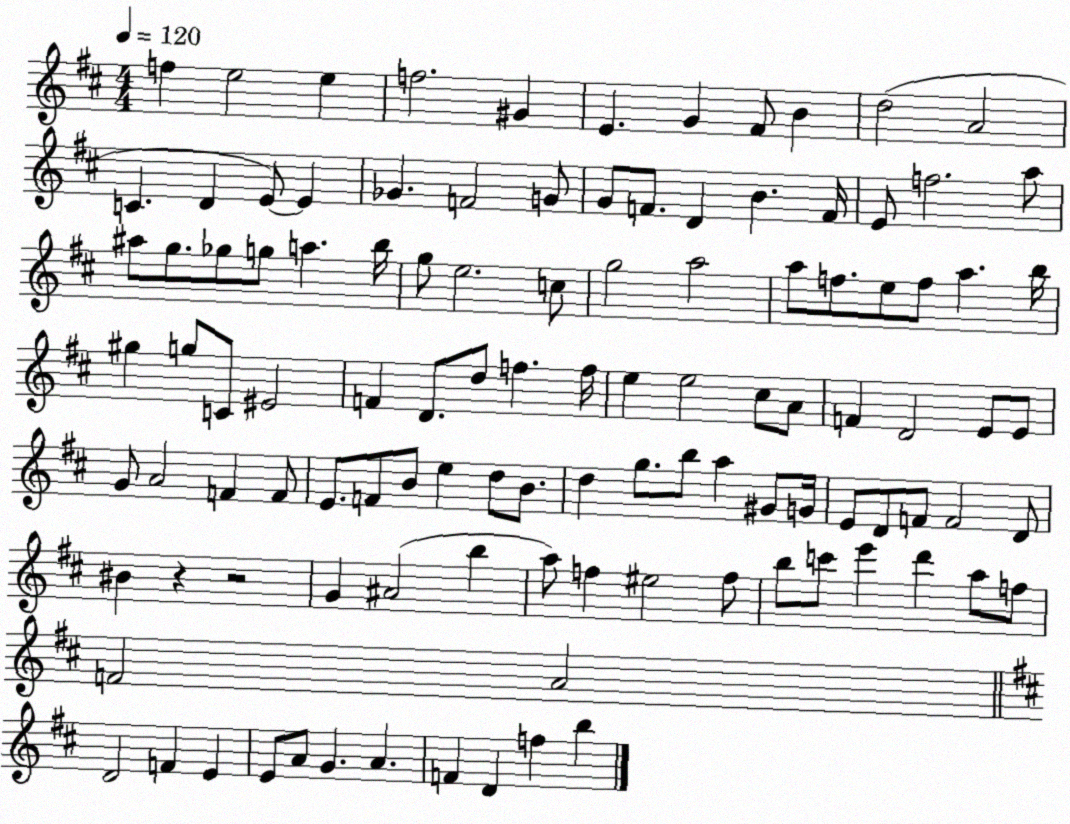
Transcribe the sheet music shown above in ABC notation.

X:1
T:
M:4/4
L:1/8
Q:1/4=120
K:D
=f2 e4 e2 | =f6 ^G2 | E3 G2 F B2 | (d4 A4 |
=C3 D2 E-) E2 | _G3 =F4 =G | G =F3/2 D2 B3 =F/2 | E =f6 a |
^a g3/2 _g =g =a3 b/2 | g e6 =c | g4 a4 | a =f3/2 e =f a3 b/2 |
^g2 =g =C ^E4 | =F2 D3/2 d =f3 =f/2 | e2 e4 c A | =F2 D4 E E |
G A4 =F2 =F | E3/2 =F B e2 d B3/2 | d2 g3/2 b a2 ^G =G/2 | E D =F =F4 D |
^B2 z2 z4 | G2 (^A4 b2 | a) =f2 ^e4 =f | b =c' e'2 d'2 a =f |
=F4 A4 ||
K:D
D4 =F2 E2 | E A G3 A3 | =F2 D2 =f2 b2 |]